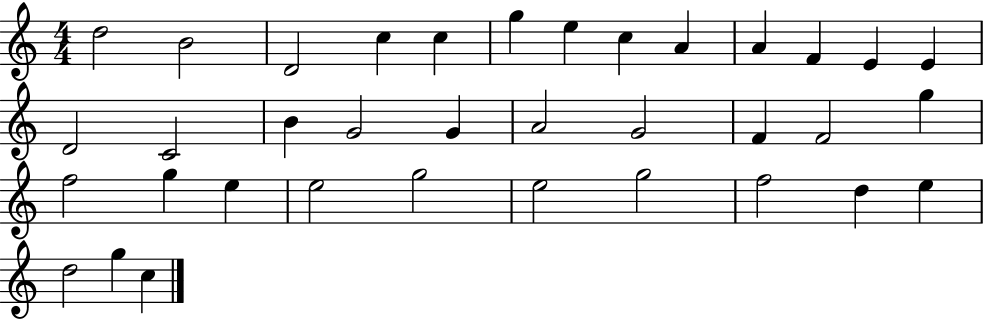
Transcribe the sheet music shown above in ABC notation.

X:1
T:
M:4/4
L:1/8
K:C
d4 B4 | D4 c2 c2 | g2 e2 c2 A2 | A2 F2 E2 E2 |
D4 C4 | B2 G4 G2 | A4 G4 | F2 F4 g2 |
f4 g2 e2 | e4 g4 | e4 g4 | f4 d2 e2 |
d4 g2 c2 |]